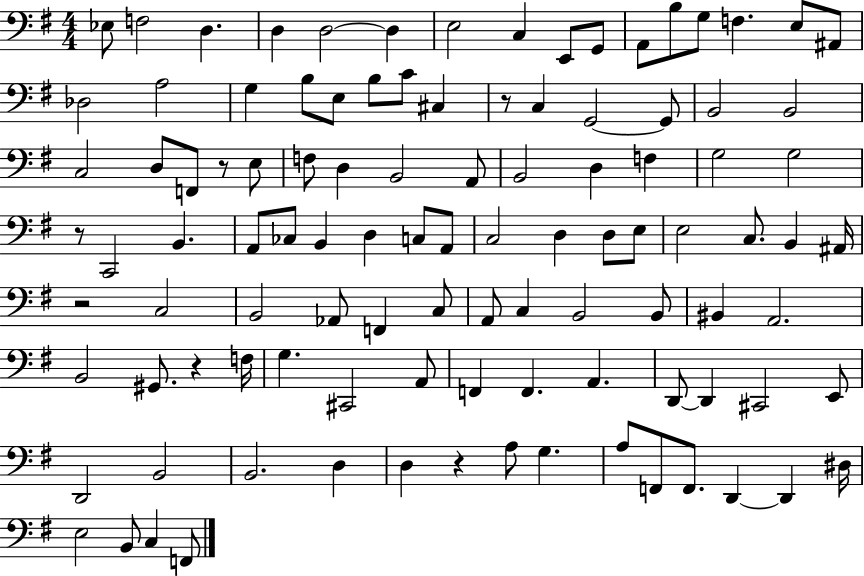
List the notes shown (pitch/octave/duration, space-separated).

Eb3/e F3/h D3/q. D3/q D3/h D3/q E3/h C3/q E2/e G2/e A2/e B3/e G3/e F3/q. E3/e A#2/e Db3/h A3/h G3/q B3/e E3/e B3/e C4/e C#3/q R/e C3/q G2/h G2/e B2/h B2/h C3/h D3/e F2/e R/e E3/e F3/e D3/q B2/h A2/e B2/h D3/q F3/q G3/h G3/h R/e C2/h B2/q. A2/e Cb3/e B2/q D3/q C3/e A2/e C3/h D3/q D3/e E3/e E3/h C3/e. B2/q A#2/s R/h C3/h B2/h Ab2/e F2/q C3/e A2/e C3/q B2/h B2/e B#2/q A2/h. B2/h G#2/e. R/q F3/s G3/q. C#2/h A2/e F2/q F2/q. A2/q. D2/e D2/q C#2/h E2/e D2/h B2/h B2/h. D3/q D3/q R/q A3/e G3/q. A3/e F2/e F2/e. D2/q D2/q D#3/s E3/h B2/e C3/q F2/e